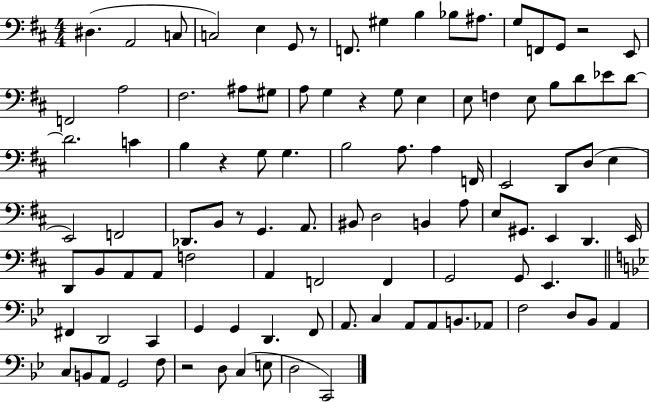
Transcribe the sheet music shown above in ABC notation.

X:1
T:
M:4/4
L:1/8
K:D clef=bass
(^D,3 A,,4 =C, | =C,4) E,2 G,, z | =F,,3/2 ^G,2 B,2 _B, ^A,3/2 | G, =F,, G,, z4 E,, |
=F,,4 A,4 | F,6 ^A, ^G, | A, G,2 z2 G, E,2 | E, =F,2 E, B, D _E D- |
D6 =C2 | B,2 z2 G, G,3 | B,4 A,3/2 A,2 =F,,/2 | E,,4 D,, (D, E,2 |
E,,4) =F,,4 | _D,,3/2 B,, z G,,3 A,,3/2 | ^B,, D,4 =B,,2 A, | E, ^G,,3/2 E,,2 D,,3 E,,/2 |
D,, B,, A,, A,, =F,4 | A,,2 =F,,4 =F,,2 | G,,4 G,, E,,3 ||
K:Bb clef=bass
^F,,2 D,,4 C,,2 | G,,2 G,,2 D,,3 F,, | A,,3/2 C,2 A,, A,, =B,,3/2 _A,, | F,4 D, B,, A,,2 |
C, =B,, A,, G,,4 F, | z4 D, (C,2 =E, | D,4 C,,4) |]